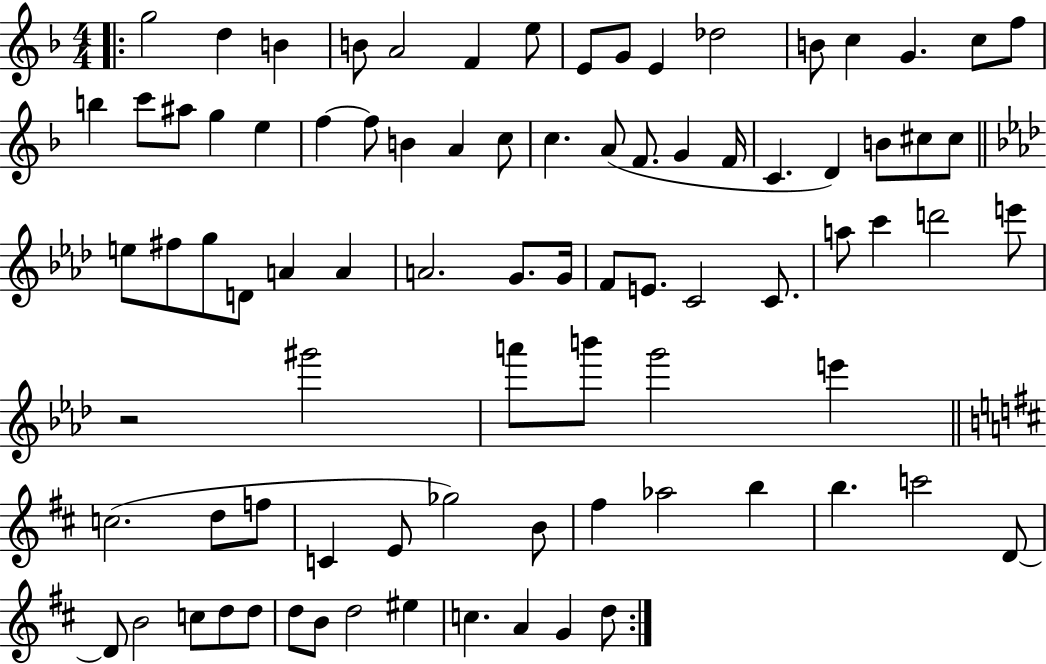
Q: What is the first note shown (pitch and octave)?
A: G5